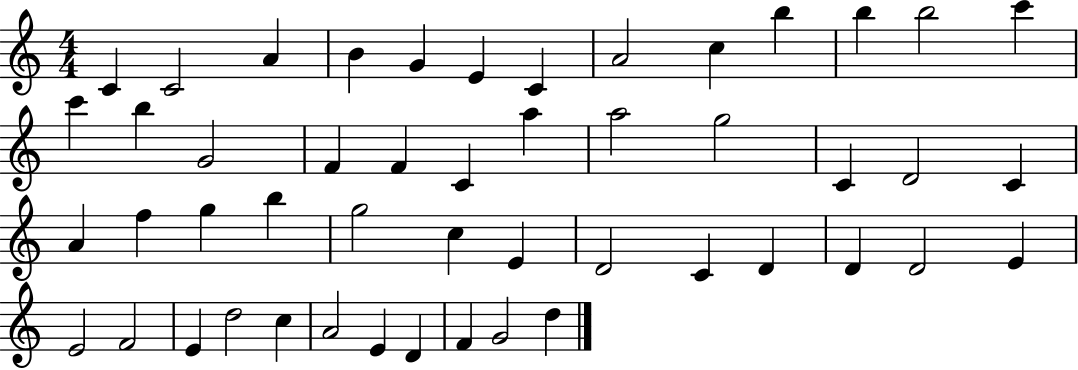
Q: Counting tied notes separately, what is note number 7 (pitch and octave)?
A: C4